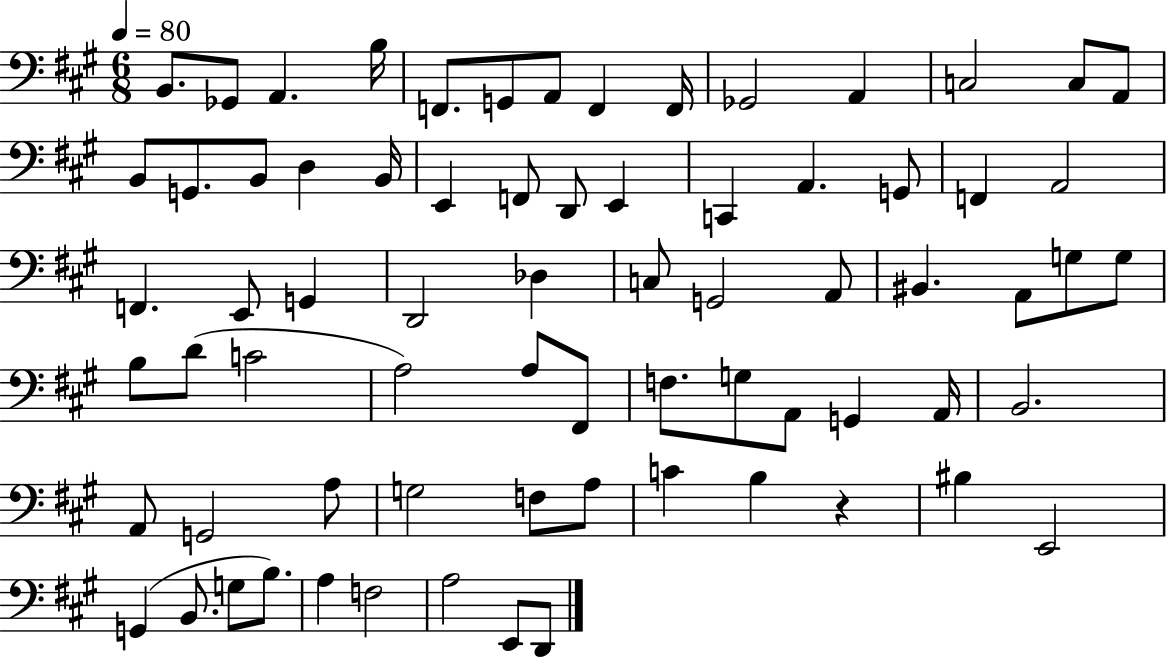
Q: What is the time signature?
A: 6/8